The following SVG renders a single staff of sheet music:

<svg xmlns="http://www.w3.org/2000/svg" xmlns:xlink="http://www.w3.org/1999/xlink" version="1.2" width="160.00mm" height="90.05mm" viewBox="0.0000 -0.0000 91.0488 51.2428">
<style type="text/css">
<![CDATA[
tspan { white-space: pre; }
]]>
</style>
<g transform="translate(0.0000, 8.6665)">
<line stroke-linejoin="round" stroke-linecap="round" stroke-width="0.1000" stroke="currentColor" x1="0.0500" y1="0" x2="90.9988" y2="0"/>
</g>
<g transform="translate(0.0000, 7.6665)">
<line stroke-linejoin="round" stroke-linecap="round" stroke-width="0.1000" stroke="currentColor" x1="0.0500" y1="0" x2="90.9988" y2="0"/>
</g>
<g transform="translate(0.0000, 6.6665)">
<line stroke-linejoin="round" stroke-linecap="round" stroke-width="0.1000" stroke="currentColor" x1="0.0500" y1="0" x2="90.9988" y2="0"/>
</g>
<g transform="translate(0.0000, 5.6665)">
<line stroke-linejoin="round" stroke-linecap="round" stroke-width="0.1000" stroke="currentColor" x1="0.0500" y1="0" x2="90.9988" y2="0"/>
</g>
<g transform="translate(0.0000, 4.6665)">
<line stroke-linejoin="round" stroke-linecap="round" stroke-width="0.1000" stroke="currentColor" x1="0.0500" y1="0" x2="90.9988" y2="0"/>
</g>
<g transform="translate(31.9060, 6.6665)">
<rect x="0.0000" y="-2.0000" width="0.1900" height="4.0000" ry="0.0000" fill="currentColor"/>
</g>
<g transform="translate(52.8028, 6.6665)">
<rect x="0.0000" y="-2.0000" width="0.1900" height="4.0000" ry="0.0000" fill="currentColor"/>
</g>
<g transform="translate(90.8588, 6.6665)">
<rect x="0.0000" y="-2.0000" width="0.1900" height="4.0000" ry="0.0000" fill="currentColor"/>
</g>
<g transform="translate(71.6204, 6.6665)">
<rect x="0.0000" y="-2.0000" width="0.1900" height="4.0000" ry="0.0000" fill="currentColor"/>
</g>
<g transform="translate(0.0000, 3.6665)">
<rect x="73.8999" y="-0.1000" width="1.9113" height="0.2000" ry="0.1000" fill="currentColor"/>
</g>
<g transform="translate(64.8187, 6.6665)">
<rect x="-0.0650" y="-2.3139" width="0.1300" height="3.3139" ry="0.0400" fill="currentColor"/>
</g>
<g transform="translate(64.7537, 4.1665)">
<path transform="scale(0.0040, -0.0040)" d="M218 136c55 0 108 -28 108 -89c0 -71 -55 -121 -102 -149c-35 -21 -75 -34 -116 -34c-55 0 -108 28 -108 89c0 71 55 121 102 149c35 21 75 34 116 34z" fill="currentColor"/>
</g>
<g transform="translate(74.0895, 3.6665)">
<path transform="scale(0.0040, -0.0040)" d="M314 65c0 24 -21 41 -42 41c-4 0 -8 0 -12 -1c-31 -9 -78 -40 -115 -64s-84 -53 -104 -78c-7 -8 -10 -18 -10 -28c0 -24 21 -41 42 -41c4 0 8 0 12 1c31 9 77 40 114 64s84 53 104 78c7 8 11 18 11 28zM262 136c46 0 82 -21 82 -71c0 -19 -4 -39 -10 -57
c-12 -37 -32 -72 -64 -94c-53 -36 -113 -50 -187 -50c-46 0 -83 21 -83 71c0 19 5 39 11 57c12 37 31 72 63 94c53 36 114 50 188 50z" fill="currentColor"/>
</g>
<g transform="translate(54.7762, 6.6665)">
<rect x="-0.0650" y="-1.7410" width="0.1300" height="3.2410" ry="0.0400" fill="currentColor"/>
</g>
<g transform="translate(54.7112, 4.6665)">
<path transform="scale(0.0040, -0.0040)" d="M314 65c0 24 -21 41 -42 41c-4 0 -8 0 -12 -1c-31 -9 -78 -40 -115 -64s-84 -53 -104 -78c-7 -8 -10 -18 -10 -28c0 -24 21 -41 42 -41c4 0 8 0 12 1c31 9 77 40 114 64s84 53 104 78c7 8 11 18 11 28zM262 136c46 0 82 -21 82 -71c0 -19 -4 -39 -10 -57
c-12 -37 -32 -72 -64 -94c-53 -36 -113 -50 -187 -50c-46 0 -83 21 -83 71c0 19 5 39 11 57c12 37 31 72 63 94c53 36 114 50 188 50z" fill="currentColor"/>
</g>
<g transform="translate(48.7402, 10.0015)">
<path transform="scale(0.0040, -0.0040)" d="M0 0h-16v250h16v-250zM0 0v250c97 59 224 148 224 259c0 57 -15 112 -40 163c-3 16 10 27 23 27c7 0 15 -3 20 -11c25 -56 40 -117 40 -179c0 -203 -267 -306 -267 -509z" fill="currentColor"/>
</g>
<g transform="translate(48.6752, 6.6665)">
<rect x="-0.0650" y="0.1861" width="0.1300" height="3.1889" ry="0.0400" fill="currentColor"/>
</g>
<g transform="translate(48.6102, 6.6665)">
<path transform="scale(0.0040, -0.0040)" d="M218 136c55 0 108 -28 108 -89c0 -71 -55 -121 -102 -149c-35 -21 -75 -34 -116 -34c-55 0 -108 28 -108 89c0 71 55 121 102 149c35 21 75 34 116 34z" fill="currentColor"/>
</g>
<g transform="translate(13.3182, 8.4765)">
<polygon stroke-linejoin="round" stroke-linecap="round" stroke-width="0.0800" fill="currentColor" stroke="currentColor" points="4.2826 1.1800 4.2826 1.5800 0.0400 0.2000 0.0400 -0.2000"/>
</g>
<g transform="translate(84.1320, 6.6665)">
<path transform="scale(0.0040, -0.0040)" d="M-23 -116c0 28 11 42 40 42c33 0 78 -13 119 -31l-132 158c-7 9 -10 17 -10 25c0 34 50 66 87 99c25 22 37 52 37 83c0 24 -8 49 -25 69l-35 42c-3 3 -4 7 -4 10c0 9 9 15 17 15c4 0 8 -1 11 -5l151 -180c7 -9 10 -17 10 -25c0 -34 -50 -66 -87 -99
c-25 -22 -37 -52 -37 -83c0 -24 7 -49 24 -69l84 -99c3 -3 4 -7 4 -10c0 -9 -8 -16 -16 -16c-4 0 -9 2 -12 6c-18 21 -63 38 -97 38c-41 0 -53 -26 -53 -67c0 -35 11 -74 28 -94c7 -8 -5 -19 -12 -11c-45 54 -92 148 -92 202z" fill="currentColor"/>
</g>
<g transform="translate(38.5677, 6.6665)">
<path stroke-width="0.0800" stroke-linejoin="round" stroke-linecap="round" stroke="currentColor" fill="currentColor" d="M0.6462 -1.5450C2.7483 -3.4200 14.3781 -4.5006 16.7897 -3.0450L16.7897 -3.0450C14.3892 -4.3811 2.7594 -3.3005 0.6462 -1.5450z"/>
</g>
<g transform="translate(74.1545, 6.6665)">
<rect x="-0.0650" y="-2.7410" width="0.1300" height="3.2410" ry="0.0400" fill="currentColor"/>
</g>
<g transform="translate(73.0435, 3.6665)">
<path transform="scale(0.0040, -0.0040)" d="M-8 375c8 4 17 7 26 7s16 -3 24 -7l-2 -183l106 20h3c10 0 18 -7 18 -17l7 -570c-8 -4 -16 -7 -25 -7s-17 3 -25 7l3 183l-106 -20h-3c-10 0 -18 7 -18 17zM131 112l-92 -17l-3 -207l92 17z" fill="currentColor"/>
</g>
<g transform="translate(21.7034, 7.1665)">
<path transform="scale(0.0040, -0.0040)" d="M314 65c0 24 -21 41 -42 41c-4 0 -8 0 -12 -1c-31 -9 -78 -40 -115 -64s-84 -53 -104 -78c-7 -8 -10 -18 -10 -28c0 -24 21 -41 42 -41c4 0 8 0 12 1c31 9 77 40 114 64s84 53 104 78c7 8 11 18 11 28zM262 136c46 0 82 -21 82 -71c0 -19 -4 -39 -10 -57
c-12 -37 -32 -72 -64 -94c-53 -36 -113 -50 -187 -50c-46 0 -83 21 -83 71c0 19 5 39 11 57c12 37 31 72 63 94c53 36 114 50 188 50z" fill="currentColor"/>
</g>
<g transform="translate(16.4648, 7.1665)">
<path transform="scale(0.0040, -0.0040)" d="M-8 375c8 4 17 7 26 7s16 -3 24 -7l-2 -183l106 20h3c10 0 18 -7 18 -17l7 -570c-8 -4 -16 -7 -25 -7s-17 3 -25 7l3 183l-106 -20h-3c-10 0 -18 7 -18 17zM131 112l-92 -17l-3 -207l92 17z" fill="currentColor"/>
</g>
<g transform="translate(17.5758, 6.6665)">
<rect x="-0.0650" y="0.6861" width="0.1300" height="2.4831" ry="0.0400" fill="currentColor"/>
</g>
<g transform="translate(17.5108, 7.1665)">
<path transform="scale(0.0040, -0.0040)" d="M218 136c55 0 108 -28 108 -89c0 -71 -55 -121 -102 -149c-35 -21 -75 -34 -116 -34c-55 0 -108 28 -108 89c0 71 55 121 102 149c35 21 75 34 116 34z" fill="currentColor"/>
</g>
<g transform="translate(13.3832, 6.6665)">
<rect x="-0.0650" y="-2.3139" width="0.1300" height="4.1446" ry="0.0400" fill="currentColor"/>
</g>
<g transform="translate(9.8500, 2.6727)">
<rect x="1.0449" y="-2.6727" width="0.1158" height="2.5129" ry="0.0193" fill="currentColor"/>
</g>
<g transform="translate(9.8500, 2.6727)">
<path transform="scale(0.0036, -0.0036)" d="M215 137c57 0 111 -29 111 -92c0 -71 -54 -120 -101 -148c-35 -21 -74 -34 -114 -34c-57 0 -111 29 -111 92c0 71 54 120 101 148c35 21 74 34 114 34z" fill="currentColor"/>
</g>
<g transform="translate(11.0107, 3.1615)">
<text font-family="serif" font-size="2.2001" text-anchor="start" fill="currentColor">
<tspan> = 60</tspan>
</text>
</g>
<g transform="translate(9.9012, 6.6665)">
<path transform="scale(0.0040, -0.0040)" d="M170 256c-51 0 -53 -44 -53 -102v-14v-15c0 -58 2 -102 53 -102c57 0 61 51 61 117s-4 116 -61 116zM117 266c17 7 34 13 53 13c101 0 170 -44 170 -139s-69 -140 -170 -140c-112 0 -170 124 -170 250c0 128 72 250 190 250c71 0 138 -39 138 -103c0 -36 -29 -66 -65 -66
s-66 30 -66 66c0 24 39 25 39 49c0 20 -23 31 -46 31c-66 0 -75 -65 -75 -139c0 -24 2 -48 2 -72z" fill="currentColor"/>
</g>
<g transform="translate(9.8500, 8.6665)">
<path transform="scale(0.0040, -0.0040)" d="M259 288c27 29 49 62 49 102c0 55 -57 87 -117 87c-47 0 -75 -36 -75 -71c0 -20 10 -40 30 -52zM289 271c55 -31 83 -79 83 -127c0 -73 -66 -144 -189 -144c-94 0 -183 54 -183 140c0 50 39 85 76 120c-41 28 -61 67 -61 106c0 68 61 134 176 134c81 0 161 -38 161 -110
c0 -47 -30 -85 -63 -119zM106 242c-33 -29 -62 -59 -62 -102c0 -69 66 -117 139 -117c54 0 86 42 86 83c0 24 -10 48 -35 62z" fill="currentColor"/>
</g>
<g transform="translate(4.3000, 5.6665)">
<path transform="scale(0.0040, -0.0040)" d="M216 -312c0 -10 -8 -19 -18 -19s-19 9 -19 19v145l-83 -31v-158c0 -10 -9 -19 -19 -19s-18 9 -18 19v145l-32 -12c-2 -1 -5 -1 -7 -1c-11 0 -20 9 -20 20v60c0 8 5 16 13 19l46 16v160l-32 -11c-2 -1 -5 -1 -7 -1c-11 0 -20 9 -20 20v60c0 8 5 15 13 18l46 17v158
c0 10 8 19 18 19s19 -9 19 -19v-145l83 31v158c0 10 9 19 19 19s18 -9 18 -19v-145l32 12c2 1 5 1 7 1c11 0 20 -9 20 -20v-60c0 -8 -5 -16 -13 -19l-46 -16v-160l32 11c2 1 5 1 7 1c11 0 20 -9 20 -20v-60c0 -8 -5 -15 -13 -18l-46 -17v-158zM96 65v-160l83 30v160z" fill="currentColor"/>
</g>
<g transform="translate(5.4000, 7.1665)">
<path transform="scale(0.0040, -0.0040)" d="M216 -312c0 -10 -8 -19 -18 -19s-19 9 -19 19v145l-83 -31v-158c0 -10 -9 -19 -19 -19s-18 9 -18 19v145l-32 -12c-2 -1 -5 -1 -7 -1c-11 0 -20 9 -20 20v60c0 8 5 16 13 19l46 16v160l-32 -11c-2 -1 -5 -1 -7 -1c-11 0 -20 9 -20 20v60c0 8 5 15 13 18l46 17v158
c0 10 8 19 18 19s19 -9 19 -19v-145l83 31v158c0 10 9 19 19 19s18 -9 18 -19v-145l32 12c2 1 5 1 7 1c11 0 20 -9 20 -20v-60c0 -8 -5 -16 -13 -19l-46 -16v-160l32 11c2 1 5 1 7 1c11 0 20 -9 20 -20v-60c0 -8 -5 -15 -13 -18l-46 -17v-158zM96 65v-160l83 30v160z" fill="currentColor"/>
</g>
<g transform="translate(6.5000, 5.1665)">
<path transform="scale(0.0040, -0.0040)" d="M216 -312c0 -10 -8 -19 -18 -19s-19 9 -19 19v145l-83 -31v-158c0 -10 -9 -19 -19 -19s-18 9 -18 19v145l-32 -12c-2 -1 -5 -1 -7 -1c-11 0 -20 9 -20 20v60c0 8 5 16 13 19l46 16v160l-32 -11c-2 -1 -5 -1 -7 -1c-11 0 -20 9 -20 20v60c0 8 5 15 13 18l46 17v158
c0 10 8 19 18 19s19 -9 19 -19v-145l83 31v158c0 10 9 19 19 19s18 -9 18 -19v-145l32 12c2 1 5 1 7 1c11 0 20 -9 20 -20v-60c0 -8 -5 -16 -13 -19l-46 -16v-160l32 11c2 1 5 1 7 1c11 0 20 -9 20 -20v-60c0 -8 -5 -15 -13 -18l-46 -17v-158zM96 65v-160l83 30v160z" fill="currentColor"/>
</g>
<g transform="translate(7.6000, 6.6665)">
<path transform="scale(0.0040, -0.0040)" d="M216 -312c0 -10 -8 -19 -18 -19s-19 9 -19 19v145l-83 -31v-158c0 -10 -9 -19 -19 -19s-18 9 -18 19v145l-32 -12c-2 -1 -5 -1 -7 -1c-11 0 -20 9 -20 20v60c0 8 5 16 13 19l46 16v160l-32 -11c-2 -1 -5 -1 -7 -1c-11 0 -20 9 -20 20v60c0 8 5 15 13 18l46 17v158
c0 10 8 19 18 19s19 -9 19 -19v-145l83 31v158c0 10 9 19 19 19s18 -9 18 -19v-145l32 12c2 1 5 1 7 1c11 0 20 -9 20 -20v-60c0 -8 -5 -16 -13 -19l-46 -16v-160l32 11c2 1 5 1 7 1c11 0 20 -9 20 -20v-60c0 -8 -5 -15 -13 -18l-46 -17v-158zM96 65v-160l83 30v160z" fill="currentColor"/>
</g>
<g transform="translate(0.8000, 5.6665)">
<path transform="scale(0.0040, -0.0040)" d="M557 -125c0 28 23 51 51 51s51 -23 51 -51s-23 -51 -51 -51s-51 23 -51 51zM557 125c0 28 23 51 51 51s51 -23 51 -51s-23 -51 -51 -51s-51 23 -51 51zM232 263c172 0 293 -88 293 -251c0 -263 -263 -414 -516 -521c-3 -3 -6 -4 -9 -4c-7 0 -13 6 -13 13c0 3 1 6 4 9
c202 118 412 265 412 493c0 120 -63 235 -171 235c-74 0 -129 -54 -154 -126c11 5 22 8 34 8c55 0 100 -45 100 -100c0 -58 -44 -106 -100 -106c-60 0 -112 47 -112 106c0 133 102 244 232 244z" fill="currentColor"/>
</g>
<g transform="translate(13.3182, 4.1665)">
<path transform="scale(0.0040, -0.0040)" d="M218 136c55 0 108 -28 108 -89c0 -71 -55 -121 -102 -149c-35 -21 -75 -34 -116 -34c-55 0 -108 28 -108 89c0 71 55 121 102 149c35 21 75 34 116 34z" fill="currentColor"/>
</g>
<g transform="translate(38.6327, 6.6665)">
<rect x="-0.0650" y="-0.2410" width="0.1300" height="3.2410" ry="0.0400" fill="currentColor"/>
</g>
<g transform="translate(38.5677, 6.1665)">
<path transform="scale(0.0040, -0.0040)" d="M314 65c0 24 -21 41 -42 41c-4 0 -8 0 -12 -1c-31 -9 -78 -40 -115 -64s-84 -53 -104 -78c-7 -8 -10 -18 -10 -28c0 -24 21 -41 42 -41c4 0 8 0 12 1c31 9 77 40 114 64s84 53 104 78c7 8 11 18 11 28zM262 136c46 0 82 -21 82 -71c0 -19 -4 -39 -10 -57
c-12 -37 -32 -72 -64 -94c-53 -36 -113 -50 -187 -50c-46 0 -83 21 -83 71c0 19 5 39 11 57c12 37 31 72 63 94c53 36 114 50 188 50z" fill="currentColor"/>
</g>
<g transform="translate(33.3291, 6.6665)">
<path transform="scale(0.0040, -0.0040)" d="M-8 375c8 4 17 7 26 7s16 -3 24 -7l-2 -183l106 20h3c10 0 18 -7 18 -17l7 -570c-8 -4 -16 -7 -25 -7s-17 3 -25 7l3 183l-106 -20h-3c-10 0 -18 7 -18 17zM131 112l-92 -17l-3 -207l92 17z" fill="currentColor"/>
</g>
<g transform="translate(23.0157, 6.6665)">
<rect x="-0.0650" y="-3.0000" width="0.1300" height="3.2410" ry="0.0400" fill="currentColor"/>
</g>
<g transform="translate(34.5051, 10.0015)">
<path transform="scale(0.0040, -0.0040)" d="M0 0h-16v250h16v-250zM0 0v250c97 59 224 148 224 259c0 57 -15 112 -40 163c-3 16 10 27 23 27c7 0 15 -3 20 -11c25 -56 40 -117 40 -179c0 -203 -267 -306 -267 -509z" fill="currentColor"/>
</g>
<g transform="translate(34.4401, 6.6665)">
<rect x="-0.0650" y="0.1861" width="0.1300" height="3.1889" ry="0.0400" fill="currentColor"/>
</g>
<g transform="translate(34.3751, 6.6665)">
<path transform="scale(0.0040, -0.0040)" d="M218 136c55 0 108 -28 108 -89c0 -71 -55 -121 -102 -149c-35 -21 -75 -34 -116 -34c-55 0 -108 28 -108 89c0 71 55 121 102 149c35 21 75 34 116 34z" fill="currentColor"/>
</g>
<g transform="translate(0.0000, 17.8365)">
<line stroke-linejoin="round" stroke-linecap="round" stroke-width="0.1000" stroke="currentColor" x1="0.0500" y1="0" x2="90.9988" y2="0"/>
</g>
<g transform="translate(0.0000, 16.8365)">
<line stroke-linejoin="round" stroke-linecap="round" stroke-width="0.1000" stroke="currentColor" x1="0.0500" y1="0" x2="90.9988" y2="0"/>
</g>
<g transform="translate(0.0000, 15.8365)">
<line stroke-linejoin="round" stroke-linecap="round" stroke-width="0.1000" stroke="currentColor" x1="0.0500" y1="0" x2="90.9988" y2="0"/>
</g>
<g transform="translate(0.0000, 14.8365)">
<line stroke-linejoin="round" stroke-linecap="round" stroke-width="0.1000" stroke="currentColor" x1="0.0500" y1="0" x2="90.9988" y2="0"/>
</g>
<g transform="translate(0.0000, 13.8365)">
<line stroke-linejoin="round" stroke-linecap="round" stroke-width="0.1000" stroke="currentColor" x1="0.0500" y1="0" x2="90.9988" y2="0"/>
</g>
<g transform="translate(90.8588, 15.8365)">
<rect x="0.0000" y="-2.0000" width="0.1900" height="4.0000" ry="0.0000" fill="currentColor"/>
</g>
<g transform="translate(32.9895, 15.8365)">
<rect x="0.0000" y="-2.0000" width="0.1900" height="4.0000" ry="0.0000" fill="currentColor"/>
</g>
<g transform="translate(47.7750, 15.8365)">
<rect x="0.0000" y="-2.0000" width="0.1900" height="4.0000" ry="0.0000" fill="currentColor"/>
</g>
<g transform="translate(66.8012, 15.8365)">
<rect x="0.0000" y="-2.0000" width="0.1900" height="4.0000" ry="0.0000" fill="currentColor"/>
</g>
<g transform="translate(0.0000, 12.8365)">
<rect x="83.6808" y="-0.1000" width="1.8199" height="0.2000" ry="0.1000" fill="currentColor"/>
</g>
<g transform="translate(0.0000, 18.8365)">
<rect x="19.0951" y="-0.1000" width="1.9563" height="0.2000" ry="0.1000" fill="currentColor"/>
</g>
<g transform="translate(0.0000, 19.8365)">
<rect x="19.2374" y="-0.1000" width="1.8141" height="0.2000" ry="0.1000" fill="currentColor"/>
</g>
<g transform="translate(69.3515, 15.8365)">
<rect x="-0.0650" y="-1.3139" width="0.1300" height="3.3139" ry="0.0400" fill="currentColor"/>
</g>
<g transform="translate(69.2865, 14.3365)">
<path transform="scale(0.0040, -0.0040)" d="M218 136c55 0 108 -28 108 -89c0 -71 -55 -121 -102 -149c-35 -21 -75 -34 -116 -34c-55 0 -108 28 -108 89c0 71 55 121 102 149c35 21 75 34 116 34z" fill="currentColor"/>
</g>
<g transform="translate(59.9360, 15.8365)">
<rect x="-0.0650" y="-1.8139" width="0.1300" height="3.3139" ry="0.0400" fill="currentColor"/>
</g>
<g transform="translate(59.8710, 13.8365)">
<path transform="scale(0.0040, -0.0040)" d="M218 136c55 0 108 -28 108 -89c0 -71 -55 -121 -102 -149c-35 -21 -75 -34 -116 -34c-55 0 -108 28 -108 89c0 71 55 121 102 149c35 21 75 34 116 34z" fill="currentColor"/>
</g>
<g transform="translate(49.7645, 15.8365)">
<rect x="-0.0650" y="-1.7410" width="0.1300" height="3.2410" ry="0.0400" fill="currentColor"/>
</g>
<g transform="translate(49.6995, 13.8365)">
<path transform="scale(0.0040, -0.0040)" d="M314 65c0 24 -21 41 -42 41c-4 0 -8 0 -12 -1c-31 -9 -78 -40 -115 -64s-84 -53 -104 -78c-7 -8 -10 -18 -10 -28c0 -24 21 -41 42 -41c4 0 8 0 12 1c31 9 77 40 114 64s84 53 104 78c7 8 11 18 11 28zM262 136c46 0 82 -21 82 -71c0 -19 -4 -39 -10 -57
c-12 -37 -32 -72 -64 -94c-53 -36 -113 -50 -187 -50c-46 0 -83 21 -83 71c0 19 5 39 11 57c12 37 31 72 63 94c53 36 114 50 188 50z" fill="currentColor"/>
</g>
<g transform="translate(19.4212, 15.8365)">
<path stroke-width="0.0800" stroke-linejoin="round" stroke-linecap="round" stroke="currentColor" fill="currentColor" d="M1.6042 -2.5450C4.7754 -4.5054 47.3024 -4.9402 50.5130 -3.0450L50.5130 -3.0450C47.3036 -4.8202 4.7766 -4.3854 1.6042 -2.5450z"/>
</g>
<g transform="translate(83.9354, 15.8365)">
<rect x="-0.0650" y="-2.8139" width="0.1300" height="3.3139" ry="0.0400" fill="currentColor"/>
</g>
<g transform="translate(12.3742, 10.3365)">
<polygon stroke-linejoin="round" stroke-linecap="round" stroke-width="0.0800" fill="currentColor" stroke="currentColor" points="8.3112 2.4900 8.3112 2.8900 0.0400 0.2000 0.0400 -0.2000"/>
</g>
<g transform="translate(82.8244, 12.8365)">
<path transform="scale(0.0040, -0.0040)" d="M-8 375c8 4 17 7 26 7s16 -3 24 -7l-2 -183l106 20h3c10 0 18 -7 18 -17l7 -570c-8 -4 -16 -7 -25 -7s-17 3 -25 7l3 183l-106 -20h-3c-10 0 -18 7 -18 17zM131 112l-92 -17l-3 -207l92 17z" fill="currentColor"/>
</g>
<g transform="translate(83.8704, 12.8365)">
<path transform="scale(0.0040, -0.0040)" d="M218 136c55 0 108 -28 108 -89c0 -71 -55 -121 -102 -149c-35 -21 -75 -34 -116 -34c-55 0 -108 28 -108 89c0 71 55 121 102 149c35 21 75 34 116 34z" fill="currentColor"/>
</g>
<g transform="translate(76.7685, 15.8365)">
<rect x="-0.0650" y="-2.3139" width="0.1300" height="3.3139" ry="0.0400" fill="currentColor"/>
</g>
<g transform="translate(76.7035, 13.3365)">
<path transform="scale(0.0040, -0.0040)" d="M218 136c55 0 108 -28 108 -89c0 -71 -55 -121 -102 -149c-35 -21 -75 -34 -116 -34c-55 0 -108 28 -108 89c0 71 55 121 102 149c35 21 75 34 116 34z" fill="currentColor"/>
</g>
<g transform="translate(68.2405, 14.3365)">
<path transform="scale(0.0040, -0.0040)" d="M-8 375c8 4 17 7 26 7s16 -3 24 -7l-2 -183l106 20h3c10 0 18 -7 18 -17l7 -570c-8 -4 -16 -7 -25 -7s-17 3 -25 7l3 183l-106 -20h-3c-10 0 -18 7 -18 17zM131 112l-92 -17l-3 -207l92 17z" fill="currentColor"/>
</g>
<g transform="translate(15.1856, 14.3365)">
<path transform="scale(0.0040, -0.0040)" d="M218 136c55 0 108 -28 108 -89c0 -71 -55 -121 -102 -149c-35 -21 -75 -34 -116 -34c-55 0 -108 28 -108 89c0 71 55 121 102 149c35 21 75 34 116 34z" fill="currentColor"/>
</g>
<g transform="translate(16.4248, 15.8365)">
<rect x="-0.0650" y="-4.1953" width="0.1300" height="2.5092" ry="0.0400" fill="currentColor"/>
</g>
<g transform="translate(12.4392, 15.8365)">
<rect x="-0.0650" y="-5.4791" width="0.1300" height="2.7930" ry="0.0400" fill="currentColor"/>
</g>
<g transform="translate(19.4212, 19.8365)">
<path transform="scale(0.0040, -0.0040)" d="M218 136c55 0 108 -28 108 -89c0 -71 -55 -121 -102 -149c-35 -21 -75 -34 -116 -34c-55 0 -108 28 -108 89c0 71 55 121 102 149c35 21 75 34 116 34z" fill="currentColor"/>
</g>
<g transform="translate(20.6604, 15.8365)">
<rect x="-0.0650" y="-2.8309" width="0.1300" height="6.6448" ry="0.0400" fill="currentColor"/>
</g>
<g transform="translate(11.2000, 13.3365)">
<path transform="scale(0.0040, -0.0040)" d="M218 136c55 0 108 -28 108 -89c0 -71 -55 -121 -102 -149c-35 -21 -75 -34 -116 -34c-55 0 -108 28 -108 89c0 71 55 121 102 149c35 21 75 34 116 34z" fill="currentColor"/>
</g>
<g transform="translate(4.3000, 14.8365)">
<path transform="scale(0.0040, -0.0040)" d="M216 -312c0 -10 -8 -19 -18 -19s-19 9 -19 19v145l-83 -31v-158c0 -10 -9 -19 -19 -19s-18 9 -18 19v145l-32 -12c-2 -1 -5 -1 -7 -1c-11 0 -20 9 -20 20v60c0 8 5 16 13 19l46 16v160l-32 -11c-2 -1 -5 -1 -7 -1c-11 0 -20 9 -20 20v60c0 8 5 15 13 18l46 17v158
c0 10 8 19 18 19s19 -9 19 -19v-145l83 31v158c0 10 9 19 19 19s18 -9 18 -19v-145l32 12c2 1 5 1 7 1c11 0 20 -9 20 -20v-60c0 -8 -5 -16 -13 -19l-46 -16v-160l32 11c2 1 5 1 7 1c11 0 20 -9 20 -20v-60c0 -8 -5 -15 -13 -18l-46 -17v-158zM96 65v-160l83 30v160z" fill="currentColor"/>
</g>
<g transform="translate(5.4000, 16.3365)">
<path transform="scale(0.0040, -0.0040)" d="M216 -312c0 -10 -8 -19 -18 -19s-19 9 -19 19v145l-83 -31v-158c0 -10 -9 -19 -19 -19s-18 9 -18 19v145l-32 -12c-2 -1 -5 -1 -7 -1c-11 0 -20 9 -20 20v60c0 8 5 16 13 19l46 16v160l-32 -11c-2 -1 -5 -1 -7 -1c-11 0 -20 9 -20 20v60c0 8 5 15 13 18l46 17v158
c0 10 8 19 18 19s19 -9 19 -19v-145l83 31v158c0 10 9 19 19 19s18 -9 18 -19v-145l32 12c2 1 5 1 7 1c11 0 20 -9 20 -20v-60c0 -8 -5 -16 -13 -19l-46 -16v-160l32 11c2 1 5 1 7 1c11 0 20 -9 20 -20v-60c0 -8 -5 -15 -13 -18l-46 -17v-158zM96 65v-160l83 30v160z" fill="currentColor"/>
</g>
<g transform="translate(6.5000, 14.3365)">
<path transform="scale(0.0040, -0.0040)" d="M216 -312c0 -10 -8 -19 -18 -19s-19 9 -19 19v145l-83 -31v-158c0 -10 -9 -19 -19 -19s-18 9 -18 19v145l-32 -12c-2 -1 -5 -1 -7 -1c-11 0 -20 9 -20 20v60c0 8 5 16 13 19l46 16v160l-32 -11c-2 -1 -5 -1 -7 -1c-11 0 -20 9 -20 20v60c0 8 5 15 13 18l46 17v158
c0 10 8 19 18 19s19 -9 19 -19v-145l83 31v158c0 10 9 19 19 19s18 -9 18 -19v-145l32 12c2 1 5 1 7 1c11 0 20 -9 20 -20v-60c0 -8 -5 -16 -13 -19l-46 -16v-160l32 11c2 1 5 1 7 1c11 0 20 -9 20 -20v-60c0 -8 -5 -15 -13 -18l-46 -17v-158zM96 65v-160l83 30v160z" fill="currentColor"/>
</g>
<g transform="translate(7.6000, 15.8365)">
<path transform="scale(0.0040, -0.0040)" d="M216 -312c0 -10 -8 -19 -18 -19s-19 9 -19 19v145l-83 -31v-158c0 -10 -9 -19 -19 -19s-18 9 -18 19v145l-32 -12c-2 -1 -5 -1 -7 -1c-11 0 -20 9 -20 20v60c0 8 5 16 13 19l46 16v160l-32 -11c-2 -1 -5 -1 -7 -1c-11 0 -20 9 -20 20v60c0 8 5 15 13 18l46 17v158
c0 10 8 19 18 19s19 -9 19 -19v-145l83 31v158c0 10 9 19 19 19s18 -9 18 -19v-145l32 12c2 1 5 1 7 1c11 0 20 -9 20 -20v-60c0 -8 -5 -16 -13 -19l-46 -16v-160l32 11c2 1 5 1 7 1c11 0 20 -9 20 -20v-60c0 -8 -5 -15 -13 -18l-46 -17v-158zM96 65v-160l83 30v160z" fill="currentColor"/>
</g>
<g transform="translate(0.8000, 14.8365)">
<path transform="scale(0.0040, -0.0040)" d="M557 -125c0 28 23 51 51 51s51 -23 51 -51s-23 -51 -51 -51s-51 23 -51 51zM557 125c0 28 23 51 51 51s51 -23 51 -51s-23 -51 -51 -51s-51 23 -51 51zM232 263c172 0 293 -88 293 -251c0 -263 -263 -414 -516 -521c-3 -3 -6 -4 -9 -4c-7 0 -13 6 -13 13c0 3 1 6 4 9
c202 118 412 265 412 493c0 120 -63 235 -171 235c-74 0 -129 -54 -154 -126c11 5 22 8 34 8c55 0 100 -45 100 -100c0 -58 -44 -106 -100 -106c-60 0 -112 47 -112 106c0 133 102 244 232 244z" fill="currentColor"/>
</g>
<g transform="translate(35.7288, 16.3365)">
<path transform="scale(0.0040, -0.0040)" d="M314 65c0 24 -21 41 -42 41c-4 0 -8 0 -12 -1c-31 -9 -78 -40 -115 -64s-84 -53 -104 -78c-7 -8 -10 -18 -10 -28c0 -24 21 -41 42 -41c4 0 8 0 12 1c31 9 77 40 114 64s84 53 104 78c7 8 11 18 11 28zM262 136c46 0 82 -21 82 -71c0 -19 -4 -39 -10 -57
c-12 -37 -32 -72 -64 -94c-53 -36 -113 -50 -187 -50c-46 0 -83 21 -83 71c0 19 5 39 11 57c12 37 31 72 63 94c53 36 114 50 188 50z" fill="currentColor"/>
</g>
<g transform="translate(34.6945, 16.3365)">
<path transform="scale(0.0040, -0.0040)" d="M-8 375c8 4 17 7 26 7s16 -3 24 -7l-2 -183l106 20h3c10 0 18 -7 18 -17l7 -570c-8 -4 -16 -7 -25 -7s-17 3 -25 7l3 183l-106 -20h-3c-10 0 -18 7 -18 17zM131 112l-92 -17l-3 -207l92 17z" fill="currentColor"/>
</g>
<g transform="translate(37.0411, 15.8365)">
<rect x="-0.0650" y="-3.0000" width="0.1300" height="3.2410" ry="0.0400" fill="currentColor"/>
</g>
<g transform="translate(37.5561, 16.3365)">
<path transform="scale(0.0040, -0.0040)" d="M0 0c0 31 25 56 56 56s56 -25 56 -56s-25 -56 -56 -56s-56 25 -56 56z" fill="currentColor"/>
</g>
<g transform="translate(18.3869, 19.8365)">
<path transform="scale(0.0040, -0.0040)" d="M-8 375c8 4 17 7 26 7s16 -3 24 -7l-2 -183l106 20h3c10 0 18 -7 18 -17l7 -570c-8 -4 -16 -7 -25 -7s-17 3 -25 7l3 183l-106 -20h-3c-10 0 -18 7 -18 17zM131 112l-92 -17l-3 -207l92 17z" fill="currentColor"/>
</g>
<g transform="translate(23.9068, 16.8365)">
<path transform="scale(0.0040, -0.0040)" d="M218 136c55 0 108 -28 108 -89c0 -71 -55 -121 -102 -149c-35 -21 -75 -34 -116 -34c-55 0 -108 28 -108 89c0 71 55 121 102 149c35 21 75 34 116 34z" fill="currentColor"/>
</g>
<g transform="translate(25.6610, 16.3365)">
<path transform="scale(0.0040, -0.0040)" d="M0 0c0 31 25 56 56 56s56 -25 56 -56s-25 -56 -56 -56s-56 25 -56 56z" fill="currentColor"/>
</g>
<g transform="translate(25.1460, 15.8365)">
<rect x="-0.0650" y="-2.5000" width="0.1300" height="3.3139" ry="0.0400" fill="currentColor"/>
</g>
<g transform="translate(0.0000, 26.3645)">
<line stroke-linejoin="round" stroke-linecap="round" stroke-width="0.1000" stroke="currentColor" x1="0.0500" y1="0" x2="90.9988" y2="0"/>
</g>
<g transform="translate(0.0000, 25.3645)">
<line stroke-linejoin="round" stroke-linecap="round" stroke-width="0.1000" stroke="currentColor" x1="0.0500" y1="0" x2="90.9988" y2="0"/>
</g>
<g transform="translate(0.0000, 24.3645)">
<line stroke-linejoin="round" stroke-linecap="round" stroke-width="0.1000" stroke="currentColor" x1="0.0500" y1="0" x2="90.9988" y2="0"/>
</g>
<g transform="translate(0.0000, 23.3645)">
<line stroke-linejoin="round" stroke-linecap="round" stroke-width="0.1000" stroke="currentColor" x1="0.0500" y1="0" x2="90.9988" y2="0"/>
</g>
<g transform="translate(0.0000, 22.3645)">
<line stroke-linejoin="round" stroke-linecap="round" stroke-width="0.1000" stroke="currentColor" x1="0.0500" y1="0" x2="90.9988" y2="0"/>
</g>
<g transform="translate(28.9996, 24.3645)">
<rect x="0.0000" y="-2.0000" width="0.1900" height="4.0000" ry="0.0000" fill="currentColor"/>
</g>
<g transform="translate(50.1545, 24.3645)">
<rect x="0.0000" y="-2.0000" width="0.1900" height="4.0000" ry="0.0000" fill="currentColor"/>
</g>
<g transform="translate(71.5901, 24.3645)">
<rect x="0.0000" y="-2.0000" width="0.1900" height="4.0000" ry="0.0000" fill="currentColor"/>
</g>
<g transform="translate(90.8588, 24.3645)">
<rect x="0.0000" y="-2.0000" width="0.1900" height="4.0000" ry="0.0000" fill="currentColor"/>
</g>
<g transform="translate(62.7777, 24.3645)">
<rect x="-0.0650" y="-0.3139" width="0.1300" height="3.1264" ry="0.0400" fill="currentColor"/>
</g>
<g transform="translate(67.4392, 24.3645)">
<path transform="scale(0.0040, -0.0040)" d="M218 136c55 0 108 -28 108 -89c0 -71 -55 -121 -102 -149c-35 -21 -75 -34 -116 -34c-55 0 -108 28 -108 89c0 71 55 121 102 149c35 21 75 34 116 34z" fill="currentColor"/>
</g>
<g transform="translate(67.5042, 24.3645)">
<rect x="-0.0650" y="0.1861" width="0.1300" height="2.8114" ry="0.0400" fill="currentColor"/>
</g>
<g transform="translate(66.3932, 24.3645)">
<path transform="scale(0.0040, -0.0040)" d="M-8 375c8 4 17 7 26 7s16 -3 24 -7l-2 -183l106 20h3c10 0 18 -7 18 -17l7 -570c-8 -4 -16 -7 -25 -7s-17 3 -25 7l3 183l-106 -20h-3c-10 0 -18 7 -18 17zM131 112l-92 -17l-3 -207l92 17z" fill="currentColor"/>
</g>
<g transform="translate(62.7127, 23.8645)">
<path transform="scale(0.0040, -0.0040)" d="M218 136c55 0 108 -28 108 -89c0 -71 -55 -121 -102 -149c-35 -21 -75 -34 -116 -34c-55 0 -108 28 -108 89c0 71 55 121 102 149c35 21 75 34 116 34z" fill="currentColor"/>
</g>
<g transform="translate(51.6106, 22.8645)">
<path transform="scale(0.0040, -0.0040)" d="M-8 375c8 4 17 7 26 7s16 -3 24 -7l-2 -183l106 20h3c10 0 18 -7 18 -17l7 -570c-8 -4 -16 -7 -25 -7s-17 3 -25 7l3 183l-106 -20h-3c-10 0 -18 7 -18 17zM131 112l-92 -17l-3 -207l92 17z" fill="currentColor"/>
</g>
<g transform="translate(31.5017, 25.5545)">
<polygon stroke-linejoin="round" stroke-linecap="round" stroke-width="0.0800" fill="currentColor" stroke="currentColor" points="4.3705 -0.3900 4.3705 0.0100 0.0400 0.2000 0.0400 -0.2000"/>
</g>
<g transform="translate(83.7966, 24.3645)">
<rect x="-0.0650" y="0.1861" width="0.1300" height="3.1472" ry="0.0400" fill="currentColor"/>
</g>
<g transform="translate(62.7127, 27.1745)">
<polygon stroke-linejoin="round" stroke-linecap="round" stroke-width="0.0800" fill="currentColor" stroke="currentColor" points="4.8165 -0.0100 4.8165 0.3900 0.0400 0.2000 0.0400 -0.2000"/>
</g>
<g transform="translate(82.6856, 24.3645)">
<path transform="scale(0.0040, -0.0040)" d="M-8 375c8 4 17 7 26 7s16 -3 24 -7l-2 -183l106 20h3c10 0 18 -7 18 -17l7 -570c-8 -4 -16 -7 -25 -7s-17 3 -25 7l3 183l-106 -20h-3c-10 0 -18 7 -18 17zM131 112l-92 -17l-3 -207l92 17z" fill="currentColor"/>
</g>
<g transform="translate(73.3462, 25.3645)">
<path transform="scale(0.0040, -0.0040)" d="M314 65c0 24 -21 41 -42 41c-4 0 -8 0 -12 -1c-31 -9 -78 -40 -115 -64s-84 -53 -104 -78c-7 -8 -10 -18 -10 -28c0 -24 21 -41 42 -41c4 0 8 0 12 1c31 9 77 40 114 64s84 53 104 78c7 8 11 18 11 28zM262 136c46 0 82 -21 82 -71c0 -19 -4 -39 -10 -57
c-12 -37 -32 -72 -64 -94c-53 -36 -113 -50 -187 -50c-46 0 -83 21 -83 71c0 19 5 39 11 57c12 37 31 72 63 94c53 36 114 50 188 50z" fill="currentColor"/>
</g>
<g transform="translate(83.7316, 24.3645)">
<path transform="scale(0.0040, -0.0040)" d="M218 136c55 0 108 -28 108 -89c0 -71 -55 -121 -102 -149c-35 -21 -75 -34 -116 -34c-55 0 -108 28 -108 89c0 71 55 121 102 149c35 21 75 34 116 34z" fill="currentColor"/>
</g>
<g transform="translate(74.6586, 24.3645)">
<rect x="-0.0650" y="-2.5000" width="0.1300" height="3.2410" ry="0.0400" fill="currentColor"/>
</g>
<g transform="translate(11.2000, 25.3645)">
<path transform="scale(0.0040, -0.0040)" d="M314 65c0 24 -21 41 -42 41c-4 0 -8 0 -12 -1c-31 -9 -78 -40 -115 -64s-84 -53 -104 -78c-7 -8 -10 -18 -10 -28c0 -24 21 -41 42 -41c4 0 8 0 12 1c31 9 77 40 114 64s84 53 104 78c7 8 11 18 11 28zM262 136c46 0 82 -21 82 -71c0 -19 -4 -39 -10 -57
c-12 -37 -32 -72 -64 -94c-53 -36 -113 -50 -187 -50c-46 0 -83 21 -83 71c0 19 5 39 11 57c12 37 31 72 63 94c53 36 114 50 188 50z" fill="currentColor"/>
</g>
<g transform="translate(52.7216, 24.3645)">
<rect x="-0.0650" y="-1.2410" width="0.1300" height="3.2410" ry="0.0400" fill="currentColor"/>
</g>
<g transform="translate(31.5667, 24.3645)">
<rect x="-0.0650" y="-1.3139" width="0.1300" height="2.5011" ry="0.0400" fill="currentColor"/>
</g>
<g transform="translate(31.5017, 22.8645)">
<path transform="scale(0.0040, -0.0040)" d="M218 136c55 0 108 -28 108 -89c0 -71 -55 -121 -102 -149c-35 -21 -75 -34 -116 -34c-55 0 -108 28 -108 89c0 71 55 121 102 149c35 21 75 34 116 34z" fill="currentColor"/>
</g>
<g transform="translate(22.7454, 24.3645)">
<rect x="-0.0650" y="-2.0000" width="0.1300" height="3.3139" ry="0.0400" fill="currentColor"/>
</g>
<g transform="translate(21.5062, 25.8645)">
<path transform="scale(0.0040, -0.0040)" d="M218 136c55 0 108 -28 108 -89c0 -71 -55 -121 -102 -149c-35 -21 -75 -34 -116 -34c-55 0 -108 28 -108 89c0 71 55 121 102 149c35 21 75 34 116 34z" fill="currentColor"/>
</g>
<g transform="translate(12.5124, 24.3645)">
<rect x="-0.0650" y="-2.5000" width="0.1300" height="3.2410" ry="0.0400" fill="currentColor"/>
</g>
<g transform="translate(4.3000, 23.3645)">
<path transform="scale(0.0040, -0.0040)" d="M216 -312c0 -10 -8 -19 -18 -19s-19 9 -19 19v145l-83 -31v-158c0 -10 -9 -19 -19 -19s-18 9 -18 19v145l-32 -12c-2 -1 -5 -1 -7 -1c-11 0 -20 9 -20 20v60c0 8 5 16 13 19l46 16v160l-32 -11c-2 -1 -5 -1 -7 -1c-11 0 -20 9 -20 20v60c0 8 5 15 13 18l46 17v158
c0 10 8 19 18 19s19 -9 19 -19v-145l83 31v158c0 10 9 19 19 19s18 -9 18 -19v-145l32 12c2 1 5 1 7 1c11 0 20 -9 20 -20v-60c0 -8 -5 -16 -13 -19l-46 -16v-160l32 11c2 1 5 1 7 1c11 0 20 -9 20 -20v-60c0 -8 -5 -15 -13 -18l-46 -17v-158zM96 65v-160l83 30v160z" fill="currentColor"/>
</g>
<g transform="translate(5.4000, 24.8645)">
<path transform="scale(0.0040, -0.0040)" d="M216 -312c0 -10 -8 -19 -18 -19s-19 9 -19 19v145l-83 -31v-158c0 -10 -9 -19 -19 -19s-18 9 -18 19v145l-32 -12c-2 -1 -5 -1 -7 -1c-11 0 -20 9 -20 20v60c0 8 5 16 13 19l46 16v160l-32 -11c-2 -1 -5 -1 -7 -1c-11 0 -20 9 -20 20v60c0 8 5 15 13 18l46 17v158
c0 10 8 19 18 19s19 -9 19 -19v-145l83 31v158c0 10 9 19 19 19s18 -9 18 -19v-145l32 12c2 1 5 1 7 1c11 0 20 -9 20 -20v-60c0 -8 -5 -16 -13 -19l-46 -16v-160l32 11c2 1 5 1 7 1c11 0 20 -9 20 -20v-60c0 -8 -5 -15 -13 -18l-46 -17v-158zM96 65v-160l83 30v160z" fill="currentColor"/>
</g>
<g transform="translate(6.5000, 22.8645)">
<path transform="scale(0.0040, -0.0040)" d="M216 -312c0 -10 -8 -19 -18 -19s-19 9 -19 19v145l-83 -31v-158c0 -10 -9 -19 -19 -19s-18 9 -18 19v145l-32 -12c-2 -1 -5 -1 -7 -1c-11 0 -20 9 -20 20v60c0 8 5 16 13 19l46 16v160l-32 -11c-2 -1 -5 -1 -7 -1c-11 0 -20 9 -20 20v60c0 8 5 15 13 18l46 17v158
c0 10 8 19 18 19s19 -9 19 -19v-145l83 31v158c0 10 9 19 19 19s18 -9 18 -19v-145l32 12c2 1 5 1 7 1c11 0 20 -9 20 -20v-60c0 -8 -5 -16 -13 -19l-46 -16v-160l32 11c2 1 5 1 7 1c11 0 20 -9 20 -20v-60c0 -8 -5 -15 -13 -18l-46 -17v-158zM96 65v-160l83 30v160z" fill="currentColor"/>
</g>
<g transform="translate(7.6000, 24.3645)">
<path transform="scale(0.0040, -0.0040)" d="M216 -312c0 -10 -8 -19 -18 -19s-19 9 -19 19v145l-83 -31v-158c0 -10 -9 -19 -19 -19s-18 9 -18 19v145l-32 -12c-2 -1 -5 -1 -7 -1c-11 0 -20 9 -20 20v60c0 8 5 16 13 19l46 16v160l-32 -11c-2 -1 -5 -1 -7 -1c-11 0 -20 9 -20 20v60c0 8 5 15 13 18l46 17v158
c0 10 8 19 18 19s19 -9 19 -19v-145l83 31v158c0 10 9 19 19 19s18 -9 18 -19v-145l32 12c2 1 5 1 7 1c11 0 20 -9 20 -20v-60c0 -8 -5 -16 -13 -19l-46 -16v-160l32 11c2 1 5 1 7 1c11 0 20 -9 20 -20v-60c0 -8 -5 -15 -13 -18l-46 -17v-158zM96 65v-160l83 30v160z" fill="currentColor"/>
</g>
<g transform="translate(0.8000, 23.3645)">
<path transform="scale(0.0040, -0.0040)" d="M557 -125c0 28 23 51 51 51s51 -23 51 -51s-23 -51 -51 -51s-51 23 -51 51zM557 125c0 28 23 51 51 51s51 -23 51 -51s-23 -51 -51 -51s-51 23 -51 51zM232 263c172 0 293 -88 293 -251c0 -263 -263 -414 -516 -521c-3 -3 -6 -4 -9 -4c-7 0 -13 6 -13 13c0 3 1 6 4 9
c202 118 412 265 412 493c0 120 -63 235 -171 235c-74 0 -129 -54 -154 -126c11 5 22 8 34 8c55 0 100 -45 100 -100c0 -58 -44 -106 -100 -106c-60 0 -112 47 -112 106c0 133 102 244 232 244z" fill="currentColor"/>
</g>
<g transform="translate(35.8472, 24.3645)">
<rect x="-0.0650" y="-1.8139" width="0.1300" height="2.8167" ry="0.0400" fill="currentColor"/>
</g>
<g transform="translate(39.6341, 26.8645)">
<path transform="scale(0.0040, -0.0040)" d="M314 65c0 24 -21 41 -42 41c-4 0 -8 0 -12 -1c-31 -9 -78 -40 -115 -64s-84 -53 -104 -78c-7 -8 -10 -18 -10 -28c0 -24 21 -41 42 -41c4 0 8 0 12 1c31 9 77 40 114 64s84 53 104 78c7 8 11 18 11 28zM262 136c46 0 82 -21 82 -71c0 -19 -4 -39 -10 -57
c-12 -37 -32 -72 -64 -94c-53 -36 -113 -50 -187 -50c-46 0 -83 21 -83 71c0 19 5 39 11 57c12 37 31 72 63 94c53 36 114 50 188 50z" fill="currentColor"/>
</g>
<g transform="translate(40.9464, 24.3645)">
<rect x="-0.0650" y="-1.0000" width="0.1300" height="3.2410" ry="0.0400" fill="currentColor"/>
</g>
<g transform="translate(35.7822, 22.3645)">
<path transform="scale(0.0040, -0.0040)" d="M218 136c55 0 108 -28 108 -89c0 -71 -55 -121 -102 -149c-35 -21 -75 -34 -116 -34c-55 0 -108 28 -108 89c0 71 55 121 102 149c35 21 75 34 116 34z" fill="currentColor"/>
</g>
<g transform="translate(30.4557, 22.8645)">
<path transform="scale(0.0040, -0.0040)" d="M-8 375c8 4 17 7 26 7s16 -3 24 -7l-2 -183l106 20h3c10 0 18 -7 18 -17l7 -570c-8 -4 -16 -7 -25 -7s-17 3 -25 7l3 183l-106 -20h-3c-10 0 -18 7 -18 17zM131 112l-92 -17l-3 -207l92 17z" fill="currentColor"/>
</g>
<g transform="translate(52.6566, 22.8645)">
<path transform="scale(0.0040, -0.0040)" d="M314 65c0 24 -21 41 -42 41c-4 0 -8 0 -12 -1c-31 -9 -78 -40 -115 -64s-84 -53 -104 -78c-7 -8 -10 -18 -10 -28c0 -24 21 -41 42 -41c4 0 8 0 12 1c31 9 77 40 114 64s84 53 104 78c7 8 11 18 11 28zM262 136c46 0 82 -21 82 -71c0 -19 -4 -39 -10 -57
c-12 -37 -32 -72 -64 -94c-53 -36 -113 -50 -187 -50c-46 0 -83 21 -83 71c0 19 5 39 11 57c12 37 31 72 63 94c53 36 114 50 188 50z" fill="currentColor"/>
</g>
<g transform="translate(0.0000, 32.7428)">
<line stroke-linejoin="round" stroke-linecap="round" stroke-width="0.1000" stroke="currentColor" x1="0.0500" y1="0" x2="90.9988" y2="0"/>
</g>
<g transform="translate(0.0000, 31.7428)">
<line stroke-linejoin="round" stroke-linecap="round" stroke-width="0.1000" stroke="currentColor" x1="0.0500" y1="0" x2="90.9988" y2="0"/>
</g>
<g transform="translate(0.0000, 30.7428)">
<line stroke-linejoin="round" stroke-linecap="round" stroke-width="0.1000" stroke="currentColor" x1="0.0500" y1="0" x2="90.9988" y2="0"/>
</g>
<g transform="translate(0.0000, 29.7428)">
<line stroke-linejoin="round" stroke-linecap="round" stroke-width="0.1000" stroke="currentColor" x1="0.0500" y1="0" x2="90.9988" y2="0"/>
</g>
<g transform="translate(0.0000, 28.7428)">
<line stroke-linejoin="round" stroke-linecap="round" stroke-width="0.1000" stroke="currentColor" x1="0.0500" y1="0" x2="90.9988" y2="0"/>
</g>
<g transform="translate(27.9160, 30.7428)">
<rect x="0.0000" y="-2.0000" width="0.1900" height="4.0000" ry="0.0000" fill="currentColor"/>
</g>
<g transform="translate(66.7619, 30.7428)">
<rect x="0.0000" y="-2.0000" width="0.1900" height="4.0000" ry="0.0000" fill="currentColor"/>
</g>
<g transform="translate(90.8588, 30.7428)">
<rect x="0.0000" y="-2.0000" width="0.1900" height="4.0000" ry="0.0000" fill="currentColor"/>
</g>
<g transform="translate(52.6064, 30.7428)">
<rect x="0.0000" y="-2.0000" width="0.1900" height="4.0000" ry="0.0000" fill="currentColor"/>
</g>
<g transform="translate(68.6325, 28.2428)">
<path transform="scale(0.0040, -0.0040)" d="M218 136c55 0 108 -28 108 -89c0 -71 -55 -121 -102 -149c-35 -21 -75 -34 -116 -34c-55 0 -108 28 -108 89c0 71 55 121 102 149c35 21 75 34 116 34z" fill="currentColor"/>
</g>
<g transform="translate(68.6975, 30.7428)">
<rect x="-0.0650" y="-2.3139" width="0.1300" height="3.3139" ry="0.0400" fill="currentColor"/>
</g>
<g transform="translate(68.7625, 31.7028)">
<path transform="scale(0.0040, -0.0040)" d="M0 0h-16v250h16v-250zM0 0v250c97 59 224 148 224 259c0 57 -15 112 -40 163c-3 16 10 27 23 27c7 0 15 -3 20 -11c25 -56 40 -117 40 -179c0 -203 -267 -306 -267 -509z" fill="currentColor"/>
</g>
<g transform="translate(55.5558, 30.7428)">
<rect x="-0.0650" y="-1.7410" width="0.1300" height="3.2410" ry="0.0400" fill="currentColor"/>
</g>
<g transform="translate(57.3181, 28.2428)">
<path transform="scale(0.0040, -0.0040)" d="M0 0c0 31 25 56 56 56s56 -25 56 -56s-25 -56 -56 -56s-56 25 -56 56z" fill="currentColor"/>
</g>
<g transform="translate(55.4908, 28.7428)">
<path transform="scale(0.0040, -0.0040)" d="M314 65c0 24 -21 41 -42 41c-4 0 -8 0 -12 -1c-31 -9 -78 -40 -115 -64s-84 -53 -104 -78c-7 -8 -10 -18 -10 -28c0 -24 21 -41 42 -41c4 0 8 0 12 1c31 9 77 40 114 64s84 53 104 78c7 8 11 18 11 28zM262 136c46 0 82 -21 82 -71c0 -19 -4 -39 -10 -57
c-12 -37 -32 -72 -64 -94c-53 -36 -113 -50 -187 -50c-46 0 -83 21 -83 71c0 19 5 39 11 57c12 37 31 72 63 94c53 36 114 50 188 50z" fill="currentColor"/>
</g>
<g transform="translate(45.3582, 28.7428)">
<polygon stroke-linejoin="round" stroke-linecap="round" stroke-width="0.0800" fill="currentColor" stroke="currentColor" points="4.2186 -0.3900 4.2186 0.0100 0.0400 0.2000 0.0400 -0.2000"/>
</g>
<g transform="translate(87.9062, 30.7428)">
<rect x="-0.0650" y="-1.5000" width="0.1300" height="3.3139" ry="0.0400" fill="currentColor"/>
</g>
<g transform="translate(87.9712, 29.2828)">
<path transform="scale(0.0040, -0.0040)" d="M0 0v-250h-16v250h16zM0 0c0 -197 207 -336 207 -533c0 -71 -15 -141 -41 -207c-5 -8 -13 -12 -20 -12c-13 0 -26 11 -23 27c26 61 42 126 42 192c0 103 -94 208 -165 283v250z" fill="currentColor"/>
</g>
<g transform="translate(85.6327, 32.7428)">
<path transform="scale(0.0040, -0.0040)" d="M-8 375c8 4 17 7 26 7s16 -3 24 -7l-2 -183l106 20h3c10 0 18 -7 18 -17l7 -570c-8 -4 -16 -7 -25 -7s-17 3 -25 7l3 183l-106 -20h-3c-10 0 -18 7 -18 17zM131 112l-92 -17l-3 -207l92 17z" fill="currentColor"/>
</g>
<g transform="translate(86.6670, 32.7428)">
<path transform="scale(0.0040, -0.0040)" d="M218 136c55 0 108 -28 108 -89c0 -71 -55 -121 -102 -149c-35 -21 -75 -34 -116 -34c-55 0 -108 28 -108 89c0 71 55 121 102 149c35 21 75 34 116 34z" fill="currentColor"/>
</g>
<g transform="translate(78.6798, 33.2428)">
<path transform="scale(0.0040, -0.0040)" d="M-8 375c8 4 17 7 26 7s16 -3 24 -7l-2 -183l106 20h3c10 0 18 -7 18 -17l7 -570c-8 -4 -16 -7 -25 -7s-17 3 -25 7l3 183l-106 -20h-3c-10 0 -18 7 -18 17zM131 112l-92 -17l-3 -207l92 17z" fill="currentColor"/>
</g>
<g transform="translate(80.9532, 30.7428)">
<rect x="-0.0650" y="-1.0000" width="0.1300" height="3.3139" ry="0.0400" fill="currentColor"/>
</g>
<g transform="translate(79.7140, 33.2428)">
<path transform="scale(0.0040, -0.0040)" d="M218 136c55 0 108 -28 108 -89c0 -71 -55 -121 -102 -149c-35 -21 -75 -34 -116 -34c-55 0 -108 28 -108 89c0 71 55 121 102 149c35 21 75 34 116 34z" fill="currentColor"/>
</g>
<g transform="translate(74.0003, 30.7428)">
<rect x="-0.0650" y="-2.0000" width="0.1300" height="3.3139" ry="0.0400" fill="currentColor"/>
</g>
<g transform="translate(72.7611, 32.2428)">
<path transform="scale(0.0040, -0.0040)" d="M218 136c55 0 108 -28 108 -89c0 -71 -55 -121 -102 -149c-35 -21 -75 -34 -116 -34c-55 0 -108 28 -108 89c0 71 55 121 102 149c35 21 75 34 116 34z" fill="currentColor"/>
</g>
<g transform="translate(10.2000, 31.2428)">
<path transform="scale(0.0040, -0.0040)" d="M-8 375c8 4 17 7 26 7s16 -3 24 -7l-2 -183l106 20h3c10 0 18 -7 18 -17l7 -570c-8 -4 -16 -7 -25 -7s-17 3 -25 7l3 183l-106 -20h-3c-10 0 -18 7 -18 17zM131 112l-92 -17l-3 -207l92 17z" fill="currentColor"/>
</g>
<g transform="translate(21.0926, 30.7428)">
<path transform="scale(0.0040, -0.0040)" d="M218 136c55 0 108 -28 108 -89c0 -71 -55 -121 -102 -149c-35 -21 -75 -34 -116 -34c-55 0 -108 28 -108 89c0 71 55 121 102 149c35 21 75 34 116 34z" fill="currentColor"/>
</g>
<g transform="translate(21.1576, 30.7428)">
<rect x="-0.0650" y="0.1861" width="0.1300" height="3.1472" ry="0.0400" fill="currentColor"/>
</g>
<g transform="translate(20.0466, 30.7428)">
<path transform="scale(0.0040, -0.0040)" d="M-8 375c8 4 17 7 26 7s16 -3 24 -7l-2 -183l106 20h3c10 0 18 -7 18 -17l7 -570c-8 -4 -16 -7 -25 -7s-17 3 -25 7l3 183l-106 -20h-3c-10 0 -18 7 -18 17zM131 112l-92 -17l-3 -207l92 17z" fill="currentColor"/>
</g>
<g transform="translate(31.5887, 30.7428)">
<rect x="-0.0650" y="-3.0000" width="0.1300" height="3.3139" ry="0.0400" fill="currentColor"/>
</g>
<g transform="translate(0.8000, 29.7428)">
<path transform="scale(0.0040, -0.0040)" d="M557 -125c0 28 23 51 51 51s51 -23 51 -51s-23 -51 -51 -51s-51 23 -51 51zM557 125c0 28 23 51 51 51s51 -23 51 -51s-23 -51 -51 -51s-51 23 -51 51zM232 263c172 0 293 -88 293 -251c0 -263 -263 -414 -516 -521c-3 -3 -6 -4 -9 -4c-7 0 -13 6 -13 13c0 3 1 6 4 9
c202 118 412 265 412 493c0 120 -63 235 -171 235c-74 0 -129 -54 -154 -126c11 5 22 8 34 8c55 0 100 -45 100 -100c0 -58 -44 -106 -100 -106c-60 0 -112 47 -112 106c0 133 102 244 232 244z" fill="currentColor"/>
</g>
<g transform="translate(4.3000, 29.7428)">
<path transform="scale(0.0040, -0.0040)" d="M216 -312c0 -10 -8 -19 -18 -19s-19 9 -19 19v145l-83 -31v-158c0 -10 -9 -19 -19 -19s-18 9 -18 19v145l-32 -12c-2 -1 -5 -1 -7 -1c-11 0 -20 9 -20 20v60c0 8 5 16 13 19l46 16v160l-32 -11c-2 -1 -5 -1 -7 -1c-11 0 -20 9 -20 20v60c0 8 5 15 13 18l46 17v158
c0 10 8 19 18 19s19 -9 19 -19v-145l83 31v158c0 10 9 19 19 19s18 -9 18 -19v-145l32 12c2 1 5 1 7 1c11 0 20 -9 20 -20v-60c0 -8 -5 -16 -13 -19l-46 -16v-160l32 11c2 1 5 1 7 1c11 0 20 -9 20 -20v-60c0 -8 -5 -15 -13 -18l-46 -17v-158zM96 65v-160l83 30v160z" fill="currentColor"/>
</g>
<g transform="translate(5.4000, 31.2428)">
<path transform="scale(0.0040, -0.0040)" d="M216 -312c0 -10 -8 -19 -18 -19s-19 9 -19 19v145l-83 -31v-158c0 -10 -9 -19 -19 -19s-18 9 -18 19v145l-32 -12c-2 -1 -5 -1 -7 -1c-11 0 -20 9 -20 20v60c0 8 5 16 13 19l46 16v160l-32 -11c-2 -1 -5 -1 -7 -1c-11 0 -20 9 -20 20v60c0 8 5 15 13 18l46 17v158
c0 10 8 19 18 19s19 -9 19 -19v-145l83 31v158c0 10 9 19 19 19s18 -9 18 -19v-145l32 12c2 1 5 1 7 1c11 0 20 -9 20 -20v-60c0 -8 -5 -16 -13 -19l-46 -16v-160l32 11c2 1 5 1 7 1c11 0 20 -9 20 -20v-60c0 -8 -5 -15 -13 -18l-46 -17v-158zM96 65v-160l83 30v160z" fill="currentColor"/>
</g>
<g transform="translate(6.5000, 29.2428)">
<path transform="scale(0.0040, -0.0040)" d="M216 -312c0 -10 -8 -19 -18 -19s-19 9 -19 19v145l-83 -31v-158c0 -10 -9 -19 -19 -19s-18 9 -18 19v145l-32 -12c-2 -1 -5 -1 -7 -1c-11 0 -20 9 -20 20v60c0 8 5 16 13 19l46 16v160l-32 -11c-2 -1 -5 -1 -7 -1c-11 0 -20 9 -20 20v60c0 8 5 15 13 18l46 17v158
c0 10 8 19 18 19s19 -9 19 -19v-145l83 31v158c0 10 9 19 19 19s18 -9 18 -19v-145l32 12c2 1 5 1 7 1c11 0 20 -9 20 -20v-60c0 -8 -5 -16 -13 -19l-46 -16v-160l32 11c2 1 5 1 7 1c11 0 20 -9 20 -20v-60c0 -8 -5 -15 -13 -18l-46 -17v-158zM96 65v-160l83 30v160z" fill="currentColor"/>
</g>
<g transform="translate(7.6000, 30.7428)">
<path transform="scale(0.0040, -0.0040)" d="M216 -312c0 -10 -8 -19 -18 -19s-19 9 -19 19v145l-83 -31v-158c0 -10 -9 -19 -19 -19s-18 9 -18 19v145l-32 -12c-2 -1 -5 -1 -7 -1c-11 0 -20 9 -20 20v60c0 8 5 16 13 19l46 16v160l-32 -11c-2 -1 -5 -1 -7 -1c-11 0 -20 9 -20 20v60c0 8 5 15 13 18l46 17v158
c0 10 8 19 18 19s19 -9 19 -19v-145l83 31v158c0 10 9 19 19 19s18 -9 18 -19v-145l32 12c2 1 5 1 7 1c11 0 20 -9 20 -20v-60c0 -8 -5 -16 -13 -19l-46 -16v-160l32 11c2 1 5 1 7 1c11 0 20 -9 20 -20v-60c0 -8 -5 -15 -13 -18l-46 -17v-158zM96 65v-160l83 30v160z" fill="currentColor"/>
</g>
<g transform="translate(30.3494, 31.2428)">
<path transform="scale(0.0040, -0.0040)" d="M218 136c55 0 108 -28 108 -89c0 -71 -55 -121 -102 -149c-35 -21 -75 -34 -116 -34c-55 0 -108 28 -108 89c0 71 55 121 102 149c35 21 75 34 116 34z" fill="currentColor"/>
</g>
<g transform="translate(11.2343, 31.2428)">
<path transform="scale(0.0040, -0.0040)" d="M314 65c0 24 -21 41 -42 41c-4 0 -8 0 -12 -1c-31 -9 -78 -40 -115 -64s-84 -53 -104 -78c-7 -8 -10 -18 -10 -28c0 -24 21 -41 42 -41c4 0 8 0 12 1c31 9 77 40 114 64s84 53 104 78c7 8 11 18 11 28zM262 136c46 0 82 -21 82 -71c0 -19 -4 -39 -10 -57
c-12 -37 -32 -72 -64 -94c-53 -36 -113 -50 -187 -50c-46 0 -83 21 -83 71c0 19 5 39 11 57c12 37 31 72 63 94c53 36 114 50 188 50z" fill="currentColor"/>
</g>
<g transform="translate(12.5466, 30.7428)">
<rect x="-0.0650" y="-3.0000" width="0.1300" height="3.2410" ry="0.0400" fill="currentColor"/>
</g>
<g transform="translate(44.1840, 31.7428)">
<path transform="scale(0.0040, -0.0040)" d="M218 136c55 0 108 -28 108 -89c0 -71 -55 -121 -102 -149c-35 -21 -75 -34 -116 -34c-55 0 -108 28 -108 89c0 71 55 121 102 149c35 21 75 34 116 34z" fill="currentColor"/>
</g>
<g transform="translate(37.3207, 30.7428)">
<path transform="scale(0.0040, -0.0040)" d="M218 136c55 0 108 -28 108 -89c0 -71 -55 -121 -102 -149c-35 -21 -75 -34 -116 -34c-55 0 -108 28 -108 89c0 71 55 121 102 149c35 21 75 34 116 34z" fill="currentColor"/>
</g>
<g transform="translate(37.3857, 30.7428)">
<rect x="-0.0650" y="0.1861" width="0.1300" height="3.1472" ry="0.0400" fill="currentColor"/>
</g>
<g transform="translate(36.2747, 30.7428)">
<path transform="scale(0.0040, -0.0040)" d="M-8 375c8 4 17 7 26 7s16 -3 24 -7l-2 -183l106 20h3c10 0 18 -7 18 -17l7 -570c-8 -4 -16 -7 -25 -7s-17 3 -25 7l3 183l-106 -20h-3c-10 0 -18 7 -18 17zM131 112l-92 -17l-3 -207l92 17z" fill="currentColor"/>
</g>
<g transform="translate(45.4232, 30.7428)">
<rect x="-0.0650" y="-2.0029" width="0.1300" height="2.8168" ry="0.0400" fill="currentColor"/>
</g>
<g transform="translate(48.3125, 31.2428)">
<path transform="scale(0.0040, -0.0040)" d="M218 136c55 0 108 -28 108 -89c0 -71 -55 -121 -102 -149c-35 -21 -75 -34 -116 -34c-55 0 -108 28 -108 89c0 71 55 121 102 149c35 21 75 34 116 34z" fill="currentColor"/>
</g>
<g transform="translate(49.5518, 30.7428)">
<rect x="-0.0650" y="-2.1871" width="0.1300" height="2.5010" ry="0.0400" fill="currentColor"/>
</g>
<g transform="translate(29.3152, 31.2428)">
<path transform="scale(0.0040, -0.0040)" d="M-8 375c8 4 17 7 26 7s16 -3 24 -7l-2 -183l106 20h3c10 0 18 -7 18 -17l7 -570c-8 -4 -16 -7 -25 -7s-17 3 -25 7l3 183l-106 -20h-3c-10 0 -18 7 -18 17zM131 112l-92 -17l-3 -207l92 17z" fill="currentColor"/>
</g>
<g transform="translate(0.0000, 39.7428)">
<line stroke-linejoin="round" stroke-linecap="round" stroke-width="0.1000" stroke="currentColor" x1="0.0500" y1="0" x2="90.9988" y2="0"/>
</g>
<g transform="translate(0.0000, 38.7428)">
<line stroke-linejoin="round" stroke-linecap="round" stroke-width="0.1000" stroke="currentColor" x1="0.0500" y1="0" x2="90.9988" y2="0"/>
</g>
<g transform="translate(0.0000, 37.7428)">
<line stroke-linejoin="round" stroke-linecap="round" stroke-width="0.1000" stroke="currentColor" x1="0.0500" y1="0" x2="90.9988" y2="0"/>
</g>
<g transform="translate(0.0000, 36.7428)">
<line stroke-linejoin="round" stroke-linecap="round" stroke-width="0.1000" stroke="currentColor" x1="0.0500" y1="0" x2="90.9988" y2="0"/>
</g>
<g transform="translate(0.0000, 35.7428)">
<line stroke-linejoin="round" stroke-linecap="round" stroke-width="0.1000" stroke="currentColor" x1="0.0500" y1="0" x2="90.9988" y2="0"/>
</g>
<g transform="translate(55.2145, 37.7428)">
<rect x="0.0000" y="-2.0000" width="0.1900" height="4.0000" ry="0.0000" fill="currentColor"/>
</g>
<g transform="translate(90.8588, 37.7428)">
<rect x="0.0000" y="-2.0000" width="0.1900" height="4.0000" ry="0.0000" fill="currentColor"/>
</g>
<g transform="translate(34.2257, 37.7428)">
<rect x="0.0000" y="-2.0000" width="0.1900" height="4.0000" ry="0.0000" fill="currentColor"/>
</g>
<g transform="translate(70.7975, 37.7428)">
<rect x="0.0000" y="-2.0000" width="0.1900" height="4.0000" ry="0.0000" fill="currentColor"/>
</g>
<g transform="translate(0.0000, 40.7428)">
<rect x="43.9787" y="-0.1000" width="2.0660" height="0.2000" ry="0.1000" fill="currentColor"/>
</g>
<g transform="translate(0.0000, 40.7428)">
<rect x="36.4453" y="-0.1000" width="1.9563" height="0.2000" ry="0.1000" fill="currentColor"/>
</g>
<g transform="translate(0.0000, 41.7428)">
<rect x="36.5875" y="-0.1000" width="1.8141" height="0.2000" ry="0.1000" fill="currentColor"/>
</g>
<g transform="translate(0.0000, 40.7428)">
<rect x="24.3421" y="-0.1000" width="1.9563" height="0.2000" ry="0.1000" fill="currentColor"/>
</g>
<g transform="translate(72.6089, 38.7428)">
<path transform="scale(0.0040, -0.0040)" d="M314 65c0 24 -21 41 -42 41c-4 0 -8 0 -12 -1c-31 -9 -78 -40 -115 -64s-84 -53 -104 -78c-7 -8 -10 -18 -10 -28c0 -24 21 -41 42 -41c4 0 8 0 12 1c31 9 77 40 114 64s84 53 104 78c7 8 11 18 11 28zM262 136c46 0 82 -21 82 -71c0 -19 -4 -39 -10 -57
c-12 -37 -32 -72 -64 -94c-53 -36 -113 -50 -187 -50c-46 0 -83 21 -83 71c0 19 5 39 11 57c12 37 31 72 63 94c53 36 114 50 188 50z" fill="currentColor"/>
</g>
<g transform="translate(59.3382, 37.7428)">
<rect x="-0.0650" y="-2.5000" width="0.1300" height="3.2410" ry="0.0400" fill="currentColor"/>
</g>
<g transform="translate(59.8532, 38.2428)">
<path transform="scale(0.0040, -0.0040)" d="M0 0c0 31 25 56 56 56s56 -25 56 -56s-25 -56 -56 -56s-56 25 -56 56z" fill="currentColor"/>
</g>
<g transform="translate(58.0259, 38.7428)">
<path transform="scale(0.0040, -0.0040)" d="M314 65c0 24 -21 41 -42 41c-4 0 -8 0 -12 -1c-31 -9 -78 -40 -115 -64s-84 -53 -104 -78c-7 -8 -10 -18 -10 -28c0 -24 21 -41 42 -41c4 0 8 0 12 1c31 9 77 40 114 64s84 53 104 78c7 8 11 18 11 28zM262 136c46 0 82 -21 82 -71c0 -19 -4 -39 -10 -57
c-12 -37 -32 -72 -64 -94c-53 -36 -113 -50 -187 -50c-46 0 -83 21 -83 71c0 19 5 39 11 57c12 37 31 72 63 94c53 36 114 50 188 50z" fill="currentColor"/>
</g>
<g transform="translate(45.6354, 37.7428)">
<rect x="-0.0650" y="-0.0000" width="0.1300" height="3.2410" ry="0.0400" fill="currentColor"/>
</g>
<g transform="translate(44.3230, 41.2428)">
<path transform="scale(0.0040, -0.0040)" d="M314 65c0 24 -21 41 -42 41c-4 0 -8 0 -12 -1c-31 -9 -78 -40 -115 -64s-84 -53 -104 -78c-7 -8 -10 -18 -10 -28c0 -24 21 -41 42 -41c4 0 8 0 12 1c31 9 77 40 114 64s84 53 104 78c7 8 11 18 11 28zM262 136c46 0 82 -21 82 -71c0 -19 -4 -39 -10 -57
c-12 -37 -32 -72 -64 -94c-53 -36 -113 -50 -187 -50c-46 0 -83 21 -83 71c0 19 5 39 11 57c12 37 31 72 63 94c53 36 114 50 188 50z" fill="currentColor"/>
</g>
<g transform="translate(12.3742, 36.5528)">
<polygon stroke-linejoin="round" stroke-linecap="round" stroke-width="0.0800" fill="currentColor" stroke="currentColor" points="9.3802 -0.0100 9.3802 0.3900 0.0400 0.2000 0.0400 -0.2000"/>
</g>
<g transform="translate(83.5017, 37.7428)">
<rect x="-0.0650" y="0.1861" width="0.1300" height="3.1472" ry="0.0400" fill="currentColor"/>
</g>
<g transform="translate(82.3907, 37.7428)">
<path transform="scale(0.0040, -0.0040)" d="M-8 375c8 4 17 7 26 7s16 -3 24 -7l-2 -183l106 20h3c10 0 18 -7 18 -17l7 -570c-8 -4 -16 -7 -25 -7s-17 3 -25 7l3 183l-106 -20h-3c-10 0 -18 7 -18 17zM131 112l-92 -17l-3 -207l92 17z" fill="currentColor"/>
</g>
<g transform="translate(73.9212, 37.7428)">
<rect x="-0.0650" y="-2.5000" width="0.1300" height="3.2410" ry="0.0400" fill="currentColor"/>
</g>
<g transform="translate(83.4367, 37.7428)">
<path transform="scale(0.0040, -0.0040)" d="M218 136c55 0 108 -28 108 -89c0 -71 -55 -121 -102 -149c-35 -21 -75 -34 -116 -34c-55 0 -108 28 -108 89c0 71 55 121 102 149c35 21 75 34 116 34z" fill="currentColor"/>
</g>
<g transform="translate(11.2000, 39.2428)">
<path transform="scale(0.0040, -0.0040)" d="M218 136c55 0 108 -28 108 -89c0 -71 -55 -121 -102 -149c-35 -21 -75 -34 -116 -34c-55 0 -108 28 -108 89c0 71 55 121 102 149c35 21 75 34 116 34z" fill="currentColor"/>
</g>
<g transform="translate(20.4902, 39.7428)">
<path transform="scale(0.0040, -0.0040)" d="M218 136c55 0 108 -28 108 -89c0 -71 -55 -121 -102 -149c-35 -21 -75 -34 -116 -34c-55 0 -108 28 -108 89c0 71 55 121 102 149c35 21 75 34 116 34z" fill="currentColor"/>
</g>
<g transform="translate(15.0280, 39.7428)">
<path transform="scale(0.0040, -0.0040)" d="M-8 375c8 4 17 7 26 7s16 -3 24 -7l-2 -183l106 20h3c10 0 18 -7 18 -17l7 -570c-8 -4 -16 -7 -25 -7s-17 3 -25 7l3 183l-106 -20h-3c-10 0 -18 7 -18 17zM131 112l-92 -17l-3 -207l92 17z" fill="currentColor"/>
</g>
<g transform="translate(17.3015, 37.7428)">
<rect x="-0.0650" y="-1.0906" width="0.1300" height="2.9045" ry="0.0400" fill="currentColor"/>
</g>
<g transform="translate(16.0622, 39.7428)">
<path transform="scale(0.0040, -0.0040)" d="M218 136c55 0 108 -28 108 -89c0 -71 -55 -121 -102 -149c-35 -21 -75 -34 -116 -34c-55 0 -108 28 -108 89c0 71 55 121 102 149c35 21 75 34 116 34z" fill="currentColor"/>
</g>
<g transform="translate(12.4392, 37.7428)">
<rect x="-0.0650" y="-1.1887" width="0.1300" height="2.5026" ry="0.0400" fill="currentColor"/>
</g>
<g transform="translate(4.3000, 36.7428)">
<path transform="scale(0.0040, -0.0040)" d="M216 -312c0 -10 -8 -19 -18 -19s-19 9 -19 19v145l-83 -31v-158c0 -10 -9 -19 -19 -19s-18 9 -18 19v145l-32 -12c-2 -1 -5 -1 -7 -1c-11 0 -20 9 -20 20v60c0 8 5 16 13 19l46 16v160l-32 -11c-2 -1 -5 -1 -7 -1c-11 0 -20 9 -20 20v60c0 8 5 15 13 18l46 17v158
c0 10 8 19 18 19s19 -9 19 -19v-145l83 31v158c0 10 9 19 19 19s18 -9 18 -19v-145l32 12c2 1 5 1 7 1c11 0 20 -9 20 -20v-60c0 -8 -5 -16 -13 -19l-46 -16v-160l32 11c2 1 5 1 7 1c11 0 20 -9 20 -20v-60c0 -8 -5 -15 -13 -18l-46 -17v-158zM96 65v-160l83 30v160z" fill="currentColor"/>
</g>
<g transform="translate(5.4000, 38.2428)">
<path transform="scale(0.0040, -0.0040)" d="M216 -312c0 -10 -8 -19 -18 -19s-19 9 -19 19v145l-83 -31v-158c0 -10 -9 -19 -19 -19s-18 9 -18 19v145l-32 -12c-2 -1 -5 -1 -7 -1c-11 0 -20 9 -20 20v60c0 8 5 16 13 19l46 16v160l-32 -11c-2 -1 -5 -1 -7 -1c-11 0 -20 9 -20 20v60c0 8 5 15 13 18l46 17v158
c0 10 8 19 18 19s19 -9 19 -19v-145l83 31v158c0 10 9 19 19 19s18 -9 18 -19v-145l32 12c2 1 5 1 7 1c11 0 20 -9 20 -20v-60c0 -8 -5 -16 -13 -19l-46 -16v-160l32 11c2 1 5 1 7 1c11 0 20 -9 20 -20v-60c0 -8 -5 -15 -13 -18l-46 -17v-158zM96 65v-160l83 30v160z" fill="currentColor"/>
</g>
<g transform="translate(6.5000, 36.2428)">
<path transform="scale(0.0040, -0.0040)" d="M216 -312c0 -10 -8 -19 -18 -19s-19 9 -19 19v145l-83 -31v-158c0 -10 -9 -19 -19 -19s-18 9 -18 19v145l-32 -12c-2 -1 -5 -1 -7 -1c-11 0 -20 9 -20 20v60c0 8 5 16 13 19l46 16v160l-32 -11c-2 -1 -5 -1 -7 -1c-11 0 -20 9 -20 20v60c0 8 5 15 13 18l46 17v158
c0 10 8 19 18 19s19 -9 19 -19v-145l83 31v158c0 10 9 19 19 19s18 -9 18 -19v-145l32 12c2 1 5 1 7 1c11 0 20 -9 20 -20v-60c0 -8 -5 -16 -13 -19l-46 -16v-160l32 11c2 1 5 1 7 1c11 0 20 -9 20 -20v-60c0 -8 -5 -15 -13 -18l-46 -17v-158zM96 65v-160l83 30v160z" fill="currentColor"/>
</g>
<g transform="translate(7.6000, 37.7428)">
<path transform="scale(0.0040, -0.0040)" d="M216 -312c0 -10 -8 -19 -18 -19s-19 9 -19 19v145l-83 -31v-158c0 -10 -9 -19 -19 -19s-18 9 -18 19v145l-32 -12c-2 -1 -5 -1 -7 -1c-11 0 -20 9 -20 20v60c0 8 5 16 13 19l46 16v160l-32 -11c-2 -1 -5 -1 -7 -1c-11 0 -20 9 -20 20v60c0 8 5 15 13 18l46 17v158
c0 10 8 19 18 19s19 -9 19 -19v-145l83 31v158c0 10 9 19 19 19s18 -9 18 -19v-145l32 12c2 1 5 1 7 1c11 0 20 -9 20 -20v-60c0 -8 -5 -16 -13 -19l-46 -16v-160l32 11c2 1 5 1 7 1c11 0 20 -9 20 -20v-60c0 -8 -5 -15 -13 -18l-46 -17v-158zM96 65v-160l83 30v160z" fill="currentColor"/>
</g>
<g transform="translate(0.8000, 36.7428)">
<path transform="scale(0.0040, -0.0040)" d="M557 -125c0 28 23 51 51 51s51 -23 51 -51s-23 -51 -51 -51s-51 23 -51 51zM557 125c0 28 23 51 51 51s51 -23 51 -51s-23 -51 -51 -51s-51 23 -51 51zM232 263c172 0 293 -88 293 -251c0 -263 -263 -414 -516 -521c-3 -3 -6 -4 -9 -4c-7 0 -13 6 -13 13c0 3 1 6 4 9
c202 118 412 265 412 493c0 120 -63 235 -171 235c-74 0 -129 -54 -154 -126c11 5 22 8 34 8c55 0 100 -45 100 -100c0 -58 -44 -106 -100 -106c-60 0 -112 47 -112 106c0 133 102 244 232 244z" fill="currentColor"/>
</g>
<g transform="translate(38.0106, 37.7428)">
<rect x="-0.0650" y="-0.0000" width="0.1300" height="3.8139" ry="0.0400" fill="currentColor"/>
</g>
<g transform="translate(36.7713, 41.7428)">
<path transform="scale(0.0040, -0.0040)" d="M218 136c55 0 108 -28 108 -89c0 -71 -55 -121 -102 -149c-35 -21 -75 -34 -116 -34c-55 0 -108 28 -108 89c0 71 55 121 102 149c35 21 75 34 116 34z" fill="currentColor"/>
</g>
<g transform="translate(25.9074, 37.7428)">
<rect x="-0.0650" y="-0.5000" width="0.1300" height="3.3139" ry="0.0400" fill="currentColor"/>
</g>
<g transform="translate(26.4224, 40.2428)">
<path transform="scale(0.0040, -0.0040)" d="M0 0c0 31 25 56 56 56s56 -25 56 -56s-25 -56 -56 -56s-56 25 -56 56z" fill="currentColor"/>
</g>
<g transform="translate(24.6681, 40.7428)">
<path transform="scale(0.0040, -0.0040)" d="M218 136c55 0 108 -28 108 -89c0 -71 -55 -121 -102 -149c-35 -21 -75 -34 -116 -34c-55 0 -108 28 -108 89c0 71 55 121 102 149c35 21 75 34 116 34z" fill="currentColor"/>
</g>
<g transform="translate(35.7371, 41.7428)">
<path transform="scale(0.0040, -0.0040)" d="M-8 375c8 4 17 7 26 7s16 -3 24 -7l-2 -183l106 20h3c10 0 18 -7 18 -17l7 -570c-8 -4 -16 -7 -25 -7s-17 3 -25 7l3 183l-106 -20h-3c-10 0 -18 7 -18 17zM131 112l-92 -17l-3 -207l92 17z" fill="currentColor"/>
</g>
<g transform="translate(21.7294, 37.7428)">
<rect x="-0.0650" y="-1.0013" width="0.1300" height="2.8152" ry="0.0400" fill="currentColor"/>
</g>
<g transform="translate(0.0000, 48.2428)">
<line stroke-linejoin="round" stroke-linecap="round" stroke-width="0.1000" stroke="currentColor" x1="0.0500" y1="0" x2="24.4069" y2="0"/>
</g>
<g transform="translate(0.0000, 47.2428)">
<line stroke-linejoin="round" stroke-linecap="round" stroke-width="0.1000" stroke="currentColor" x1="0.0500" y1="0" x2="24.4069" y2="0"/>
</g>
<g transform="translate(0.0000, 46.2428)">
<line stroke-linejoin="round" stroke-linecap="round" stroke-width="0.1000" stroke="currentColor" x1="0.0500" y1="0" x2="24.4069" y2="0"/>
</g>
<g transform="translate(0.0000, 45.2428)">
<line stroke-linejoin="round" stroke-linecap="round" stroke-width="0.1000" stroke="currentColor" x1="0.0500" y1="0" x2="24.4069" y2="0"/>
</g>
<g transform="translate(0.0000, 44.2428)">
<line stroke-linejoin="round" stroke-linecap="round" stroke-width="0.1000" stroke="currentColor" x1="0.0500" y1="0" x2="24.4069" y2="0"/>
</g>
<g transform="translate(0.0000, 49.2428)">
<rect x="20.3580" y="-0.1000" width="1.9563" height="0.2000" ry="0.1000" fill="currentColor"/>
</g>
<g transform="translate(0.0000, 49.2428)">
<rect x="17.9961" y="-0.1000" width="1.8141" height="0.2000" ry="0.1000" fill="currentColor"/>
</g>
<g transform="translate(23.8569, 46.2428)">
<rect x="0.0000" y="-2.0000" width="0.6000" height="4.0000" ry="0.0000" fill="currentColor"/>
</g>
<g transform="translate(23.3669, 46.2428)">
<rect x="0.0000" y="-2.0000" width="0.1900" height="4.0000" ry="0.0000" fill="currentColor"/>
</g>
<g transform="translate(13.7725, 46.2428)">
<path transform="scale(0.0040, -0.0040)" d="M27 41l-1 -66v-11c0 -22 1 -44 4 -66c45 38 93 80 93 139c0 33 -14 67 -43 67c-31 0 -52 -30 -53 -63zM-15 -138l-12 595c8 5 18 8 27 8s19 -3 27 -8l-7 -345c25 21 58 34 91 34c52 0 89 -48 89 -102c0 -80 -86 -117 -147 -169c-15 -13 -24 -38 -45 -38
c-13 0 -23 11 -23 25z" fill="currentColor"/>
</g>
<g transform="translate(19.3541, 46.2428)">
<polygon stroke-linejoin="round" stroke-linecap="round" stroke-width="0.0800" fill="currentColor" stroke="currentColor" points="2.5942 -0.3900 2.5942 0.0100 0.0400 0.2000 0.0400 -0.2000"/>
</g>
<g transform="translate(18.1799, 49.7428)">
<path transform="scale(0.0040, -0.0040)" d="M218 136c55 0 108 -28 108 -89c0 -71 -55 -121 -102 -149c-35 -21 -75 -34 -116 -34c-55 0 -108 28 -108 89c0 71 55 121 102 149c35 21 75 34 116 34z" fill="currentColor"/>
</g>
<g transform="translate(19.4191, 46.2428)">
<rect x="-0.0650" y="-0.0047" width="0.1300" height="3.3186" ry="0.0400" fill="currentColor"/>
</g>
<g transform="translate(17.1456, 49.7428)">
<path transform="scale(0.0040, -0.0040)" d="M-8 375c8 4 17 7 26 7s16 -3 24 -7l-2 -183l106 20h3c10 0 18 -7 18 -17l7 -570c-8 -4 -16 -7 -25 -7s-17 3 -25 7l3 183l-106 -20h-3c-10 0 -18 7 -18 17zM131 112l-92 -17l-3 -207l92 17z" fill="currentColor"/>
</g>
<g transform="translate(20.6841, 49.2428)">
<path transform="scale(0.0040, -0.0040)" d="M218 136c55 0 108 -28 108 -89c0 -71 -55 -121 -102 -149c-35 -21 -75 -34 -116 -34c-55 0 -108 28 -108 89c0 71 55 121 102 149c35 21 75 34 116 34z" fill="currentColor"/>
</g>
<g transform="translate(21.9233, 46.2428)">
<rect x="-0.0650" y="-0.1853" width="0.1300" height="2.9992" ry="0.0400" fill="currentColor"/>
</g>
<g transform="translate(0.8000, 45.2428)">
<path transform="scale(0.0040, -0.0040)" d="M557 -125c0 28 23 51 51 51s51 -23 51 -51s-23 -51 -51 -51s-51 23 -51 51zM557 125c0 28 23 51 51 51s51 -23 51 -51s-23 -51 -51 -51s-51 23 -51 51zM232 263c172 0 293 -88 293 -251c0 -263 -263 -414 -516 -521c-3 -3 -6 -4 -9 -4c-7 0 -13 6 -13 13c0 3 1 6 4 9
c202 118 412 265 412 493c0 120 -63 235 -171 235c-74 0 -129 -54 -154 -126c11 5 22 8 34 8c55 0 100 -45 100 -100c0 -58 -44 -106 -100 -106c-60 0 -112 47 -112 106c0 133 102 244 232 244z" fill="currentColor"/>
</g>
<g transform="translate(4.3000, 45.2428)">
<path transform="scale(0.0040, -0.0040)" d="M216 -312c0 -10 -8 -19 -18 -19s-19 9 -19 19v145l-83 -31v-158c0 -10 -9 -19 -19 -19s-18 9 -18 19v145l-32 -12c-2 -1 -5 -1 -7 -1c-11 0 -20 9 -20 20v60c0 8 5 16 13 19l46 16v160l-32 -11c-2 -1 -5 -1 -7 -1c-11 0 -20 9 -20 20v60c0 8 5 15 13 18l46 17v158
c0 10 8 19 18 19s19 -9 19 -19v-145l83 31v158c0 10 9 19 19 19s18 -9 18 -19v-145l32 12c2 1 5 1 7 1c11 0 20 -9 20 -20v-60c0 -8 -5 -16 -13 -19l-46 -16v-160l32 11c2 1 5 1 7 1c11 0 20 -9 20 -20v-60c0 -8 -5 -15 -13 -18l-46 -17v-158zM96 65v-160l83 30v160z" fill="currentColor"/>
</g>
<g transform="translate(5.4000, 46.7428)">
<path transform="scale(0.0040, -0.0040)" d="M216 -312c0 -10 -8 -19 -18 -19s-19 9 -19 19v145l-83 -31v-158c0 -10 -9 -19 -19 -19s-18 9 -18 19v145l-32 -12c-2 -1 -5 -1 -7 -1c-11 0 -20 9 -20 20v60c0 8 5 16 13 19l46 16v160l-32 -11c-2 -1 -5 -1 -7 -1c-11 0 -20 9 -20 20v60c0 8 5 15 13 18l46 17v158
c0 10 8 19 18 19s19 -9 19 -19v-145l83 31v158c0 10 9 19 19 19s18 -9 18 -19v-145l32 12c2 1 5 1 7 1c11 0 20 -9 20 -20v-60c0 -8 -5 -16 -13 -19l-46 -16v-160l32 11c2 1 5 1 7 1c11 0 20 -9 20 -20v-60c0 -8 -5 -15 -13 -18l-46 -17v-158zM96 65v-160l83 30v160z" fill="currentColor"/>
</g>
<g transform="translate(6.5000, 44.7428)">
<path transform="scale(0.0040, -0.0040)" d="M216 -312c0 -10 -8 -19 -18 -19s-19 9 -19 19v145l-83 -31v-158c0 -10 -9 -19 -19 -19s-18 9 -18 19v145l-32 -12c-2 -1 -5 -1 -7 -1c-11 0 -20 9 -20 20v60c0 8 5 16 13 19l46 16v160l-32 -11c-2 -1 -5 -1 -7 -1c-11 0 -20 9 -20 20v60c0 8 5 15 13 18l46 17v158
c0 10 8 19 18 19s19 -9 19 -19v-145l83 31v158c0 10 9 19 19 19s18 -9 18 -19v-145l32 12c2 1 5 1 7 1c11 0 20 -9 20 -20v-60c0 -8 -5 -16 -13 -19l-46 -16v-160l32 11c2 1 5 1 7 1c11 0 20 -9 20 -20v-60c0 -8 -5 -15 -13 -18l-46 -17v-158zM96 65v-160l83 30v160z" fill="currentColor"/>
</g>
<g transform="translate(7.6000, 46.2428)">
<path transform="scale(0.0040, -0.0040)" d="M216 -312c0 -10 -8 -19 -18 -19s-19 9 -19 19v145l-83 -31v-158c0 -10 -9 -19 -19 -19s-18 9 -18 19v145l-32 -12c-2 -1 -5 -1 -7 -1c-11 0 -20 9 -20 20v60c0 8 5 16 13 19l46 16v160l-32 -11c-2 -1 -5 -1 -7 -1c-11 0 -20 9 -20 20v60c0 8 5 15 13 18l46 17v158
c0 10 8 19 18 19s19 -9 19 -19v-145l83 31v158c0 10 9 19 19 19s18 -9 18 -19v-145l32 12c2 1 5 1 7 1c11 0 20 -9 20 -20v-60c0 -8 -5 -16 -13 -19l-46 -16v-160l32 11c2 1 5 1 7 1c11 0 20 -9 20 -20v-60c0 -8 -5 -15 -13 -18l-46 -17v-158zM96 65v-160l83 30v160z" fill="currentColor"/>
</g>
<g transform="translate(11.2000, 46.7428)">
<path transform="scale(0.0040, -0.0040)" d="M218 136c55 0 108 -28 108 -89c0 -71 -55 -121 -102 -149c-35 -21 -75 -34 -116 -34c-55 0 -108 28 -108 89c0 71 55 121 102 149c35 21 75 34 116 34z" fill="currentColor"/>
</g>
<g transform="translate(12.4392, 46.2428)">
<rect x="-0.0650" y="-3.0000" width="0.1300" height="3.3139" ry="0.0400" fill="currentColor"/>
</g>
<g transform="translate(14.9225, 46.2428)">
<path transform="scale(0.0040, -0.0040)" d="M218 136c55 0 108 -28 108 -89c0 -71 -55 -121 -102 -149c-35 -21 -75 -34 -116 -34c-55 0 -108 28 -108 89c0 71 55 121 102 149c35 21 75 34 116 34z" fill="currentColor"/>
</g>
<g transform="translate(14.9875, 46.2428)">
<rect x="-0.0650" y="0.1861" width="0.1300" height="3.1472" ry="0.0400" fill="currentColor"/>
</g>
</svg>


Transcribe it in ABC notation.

X:1
T:
M:6/8
L:1/8
Q:1/4=60
K:E clef=bass
B, =C, =C,4 | =D, (E,4 =D, | A,4) B,2 | =C4 z2 |
B, G, (=C,, B,,3 | =C,6 | A,4 A,2 | =G,2) B,2 =C2 |
B,,4 A,,2 | =G, A, F,,4 | =G,4 E, =D, | B,,4 =D,2 |
=C,4 =D,2 | =C,2 =D,2 B,, =C, | A,6 | B, A,,2 =F,,2 =G,, |
A,, =G,, =G,, E,,3 | =C,,2 D,,4 | B,,6 | B,,4 =D,2 |
C,2 _D,2 =D,, E,, |]